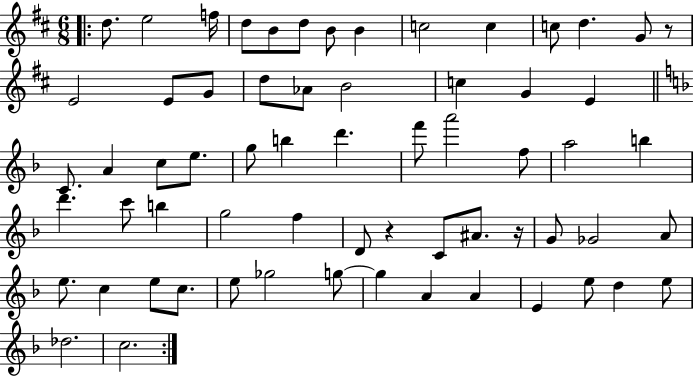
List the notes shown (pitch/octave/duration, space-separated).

D5/e. E5/h F5/s D5/e B4/e D5/e B4/e B4/q C5/h C5/q C5/e D5/q. G4/e R/e E4/h E4/e G4/e D5/e Ab4/e B4/h C5/q G4/q E4/q C4/e. A4/q C5/e E5/e. G5/e B5/q D6/q. F6/e A6/h F5/e A5/h B5/q D6/q. C6/e B5/q G5/h F5/q D4/e R/q C4/e A#4/e. R/s G4/e Gb4/h A4/e E5/e. C5/q E5/e C5/e. E5/e Gb5/h G5/e G5/q A4/q A4/q E4/q E5/e D5/q E5/e Db5/h. C5/h.